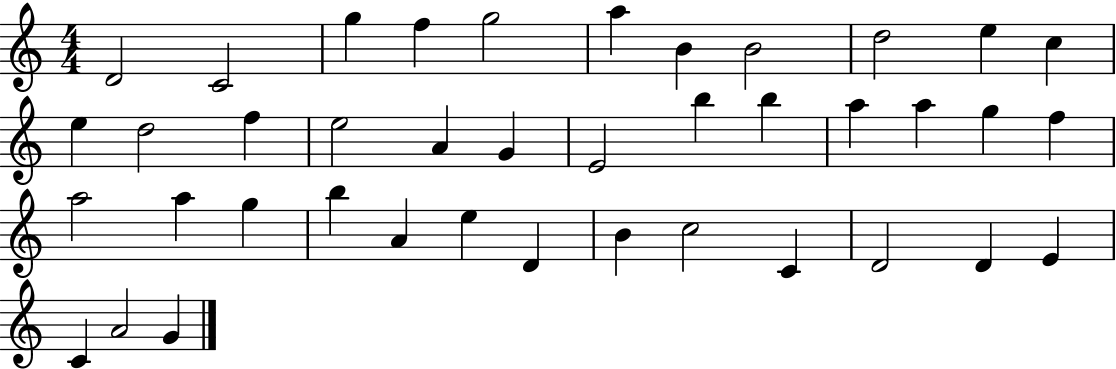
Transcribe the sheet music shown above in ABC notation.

X:1
T:
M:4/4
L:1/8
K:C
D4 C4 | g2 f2 g4 | a2 B2 B4 | d4 e2 c2 |
e2 d4 f2 | e4 A2 G2 | E4 b2 b2 | a2 a2 g2 f2 |
a4 a2 g2 | b2 A2 e2 D2 | B2 c4 C2 | D4 D2 E2 |
C2 A4 G2 |]